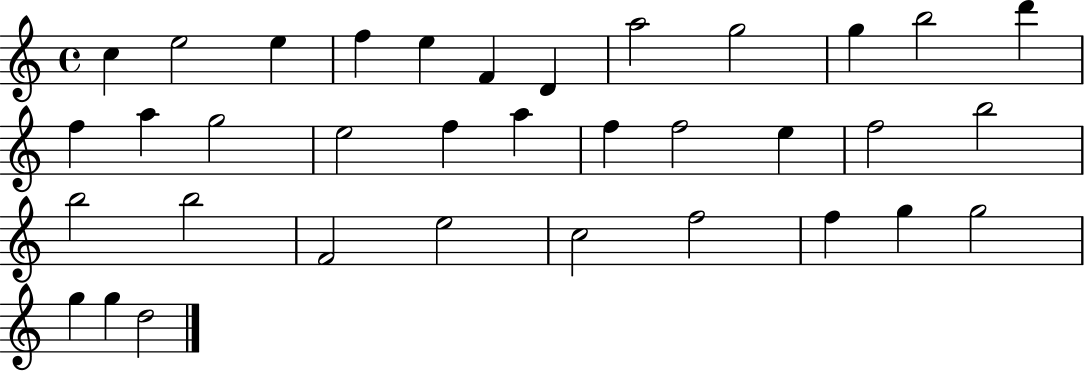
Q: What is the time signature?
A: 4/4